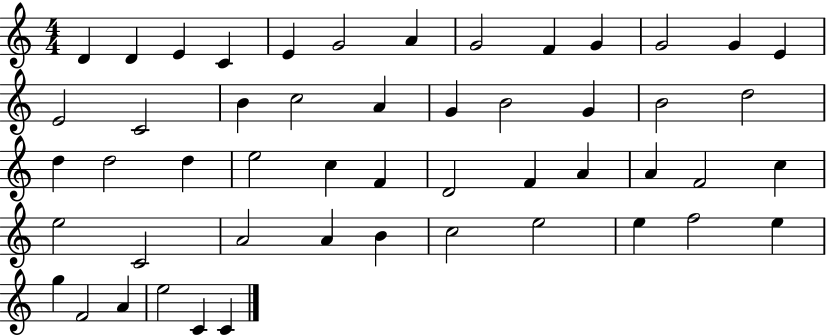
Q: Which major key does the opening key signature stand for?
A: C major